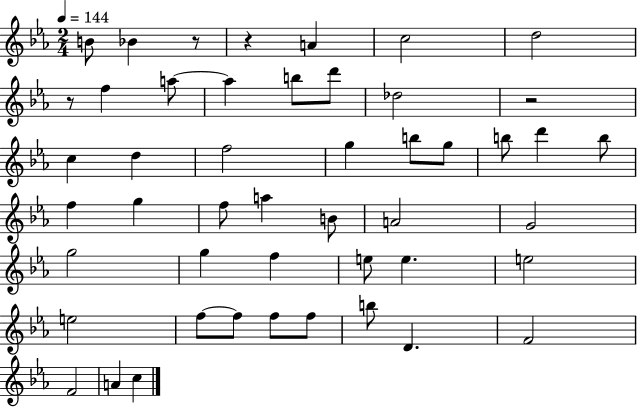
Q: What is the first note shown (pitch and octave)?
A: B4